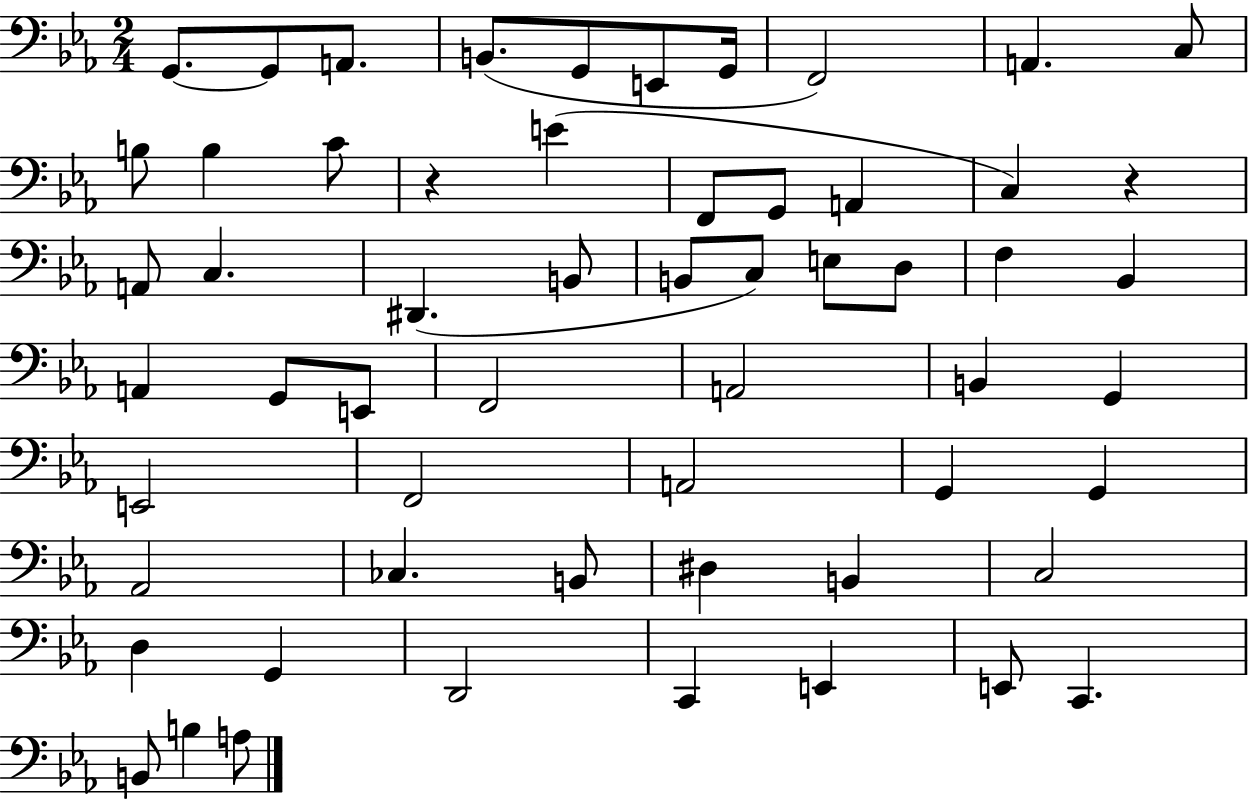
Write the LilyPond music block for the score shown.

{
  \clef bass
  \numericTimeSignature
  \time 2/4
  \key ees \major
  g,8.~ g,8 a,8. | b,8.( g,8 e,8 g,16 | f,2) | a,4. c8 | \break b8 b4 c'8 | r4 e'4( | f,8 g,8 a,4 | c4) r4 | \break a,8 c4. | dis,4.( b,8 | b,8 c8) e8 d8 | f4 bes,4 | \break a,4 g,8 e,8 | f,2 | a,2 | b,4 g,4 | \break e,2 | f,2 | a,2 | g,4 g,4 | \break aes,2 | ces4. b,8 | dis4 b,4 | c2 | \break d4 g,4 | d,2 | c,4 e,4 | e,8 c,4. | \break b,8 b4 a8 | \bar "|."
}